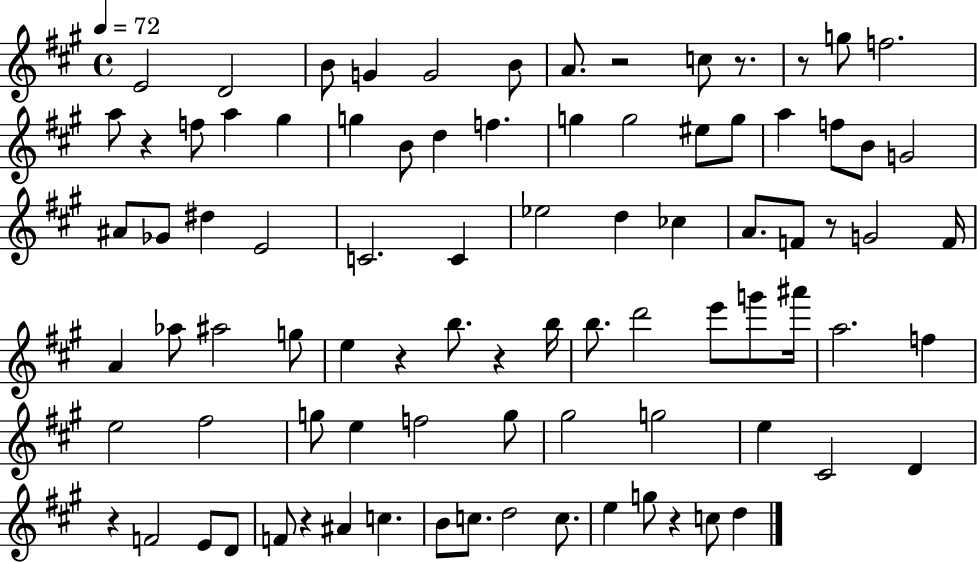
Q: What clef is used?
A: treble